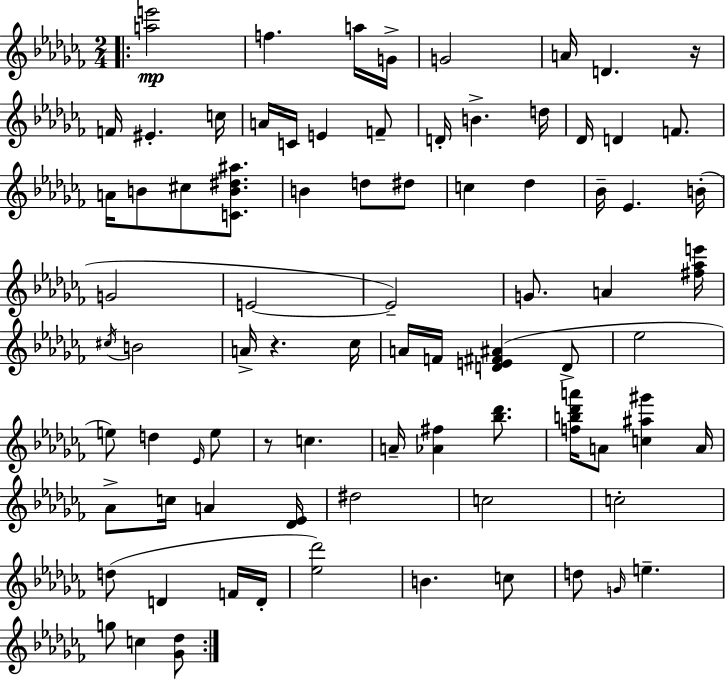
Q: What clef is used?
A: treble